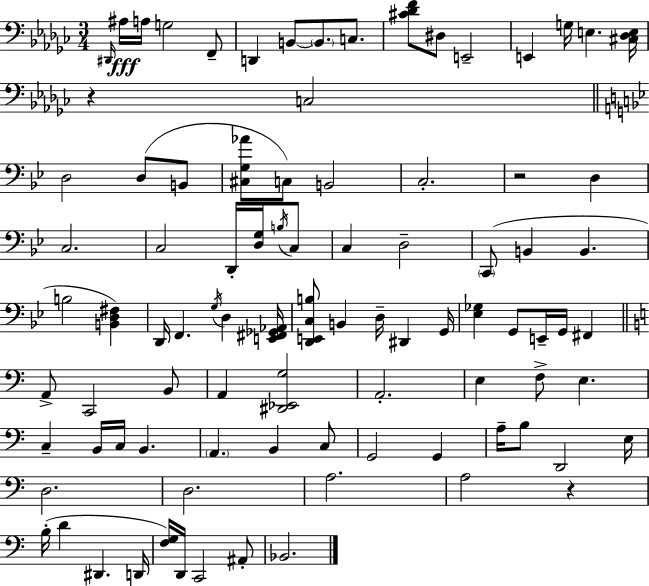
{
  \clef bass
  \numericTimeSignature
  \time 3/4
  \key ees \minor
  \grace { dis,16 }\fff ais16 a16 g2 f,8-- | d,4 b,8~ \parenthesize b,8. c8. | <cis' des' f'>8 dis8 e,2-- | e,4 g16 e4. <cis des e>16 | \break r4 c2 | \bar "||" \break \key bes \major d2 d8( b,8 | <cis g aes'>8 c8) b,2 | c2.-. | r2 d4 | \break c2. | c2 d,16-. <d g>16 \acciaccatura { b16 } c8 | c4 d2-- | \parenthesize c,8( b,4 b,4. | \break b2 <b, d fis>4) | d,16 f,4. \acciaccatura { g16 } d4 <e, fis, ges, aes,>16 | <d, e, c b>8 b,4 d16-- dis,4 g,16 | <ees ges>4 g,8 e,16-- g,16 fis,4 | \break \bar "||" \break \key c \major a,8-> c,2 b,8 | a,4 <dis, ees, g>2 | a,2.-. | e4 f8-> e4. | \break c4-- b,16 c16 b,4. | \parenthesize a,4. b,4 c8 | g,2 g,4 | a16-- b8 d,2 e16 | \break d2. | d2. | a2. | a2 r4 | \break b16-.( d'4 dis,4. d,16 | <f g>16) d,16 c,2 ais,8-. | bes,2. | \bar "|."
}